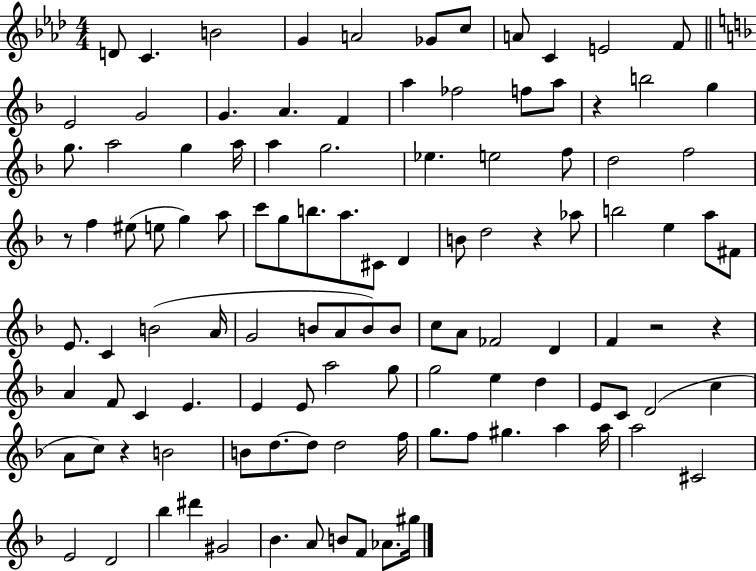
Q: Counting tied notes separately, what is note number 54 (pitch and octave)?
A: B4